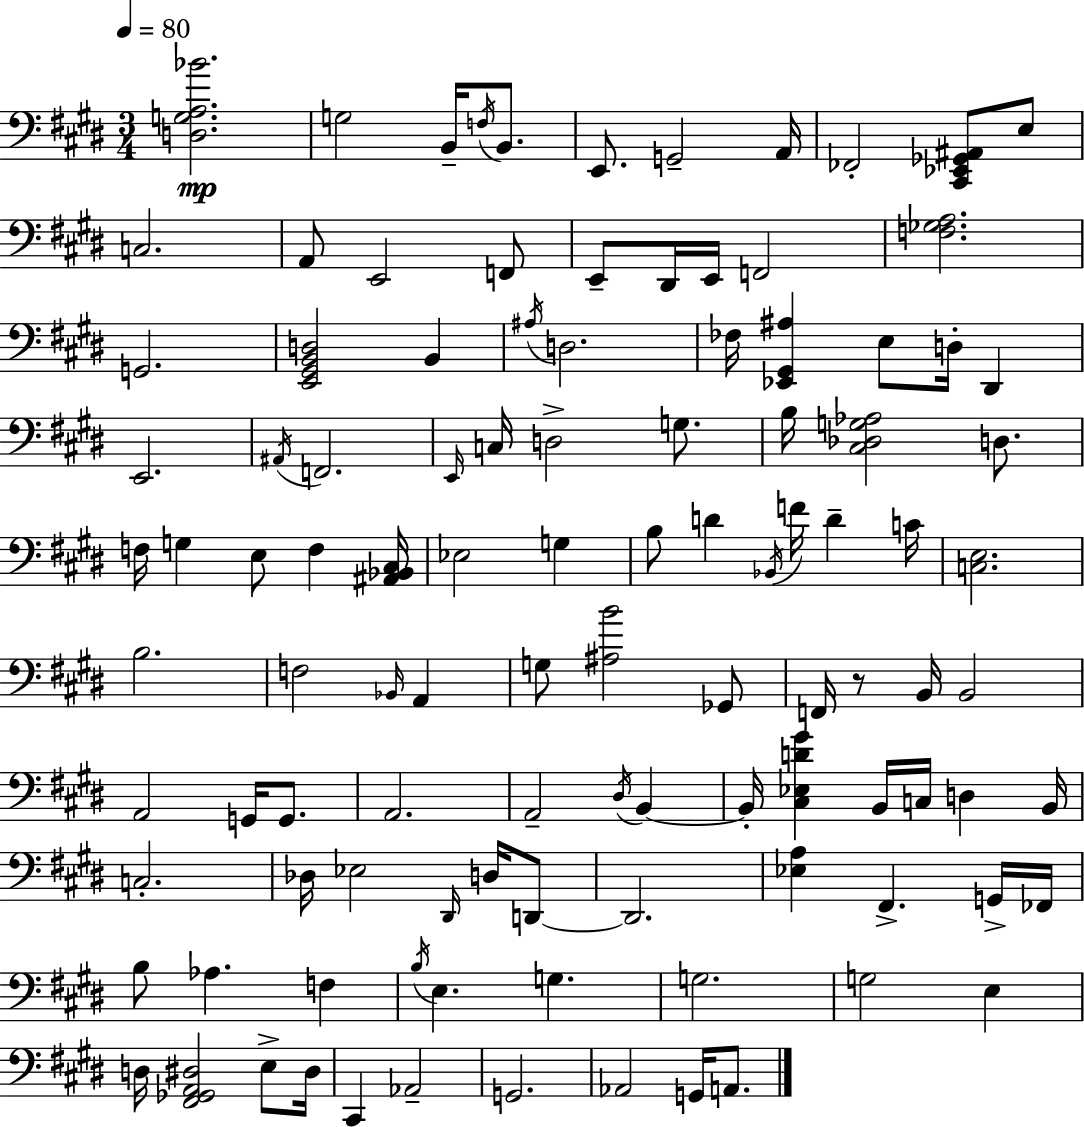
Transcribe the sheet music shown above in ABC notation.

X:1
T:
M:3/4
L:1/8
Q:1/4=80
K:E clef=bass
!mp![=D,=G,A,_B]6 | =G,4 !tenuto!B,,/2 {/=F,/2} B,,3/2 | E,,3/2 !tenuto!=G,,4 A,,/2 | ._F,,4 [C,,_E,,_G,,^A,,] =E, |
=C,6 | A,, E,,4 =F,, | !tenuto!E,, D,,/2 E,,/2 =F,,4 | [=F,_G,A,]6 |
=G,,6 | [E,,G,,B,,=D,]4 B,,2 | {/^A,/2} =D,6 | _F,/2 [_E,,G,,^A,]2 =E, .=D,/2 ^D,,2 |
E,,6 | {/^A,,/2} =F,,6 | {E,,/2} =C,/2 !accent!=D,4 =G,3/2 | B,/2 [C,_D,=G,_A,]4 =D,3/2 |
=F,/2 =G,2 E, =F,2 [^A,,_B,,C,]/2 | _E,4 =G,2 | B, =D2 {/_B,,/2} =F/2 !tenuto!=D2 =C/2 | [=C,E,]6 |
B,6 | =F,4 {_B,,/2} A,,2 | =G, [^A,B]4 _G,, | =F,,/2 z B,,/2 B,,4 |
A,,4 =G,,/2 =G,,3/2 | A,,6 | !tenuto!A,,4 {/D,/2} B,,2- | .B,,/2 [C,_E,=DG]2 B,,/2 =C,/2 =D,2 B,,/2 |
.=C,6 | _D,/2 _E,4 {^D,,/2} =D,/2 =D,,- | =D,,6 | [_E,A,]2 !accent!F,,3 !accent!=G,,/2 _F,,/2 |
B, _A,3 =F,2 | {/B,/2} E,3 =G,3 | =G,6 | =G,4 E,2 |
=D,/2 [F,,_G,,A,,^D,]4 !accent!E, ^D,/2 | C,,2 !tenuto!_A,,4 | =G,,6 | _A,,4 =G,,/2 =A,,3/2 |]